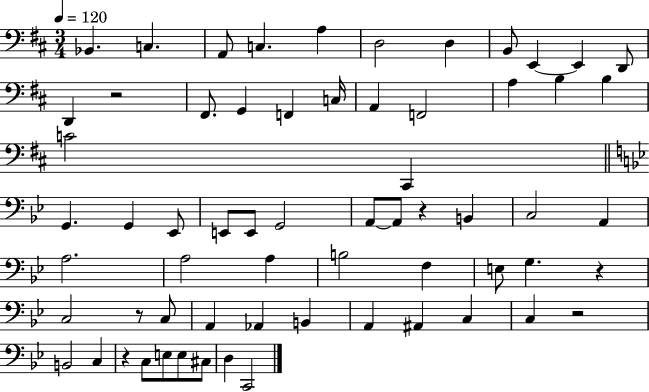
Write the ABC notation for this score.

X:1
T:
M:3/4
L:1/8
Q:1/4=120
K:D clef=bass
_B,,3 =C,3 | A,, =C,3 A,2 | D,4 D,2 | B,, E,,2- E,,2 D,, |
D,,2 z4 | F,,3/2 G,,2 =F,,2 =C,/2 | A,,2 =F,,4 | A,2 B,2 B,2 |
=C4 ^C,,2 ||
K:Bb clef=bass
G,,3 G,,2 E,, | =E,, =E,, G,,4 | A,,- A,, z2 =B,,2 | C,4 A,,2 |
A,6 | A,4 A,2 | =B,4 F,2 | =E, G,3 z2 |
C,4 z C, | A,,2 _A,,2 =B,,2 | A,,2 ^A,,2 C,2 | C,2 z4 |
=B,,4 C,2 | z2 C, =E, =E, ^C, | D,2 C,,4 |]